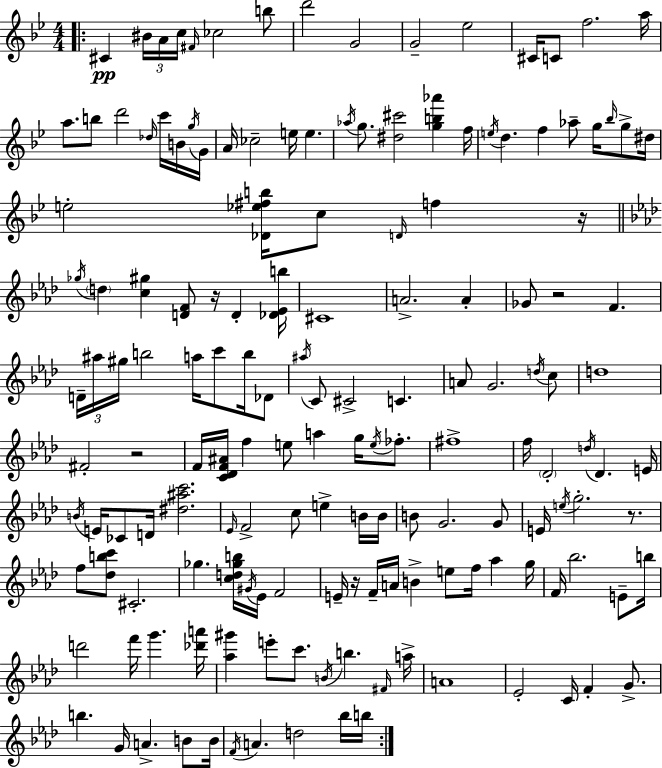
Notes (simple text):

C#4/q 3(B#4/s A4/s C5/s) {F#4/s} Cb5/h B5/e D6/h G4/h G4/h Eb5/h C#4/s C4/e F5/h. A5/s A5/e. B5/e D6/h {Db5/s} C6/s B4/s {G5/s} G4/s A4/s Cb5/h E5/s E5/q. {Ab5/s} G5/e. [D#5,C#6]/h [G5,B5,Ab6]/q F5/s {E5/s} D5/q. F5/q Ab5/e G5/s {Bb5/s} G5/e D#5/s E5/h [Db4,Eb5,F#5,B5]/s C5/e {D4/s} F5/q R/s {Gb5/s} D5/q [C5,G#5]/q [D4,F4]/e R/s D4/q [Db4,Eb4,B5]/s C#4/w A4/h. A4/q Gb4/e R/h F4/q. 3(D4/s A#5/s G#5/s) B5/h A5/s C6/e B5/s Db4/e {A#5/s} C4/e C#4/h C4/q. A4/e G4/h. {D5/s} C5/e D5/w F#4/h R/h F4/s [C4,Db4,F4,A#4]/s F5/q E5/e A5/q G5/s {E5/s} Fb5/e. F#5/w F5/s Db4/h {D5/s} Db4/q. E4/s {B4/s} E4/s Cb4/e D4/s [D#5,A#5,C6]/h. {Eb4/s} F4/h C5/e E5/q B4/s B4/s B4/e G4/h. G4/e E4/s {E5/s} G5/h. R/e. F5/e [Db5,B5,C6]/e C#4/h. Gb5/q. [C5,D5,Gb5,B5]/s {G#4/s} Eb4/s F4/h E4/s R/s F4/s A4/s B4/q E5/e F5/s Ab5/q G5/s F4/s Bb5/h. E4/e B5/s D6/h F6/s G6/q. [Db6,A6]/s [Ab5,G#6]/q E6/e C6/e. {B4/s} B5/q. {F#4/s} A5/s A4/w Eb4/h C4/s F4/q G4/e. B5/q. G4/s A4/q. B4/e B4/s {F4/s} A4/q. D5/h Bb5/s B5/s